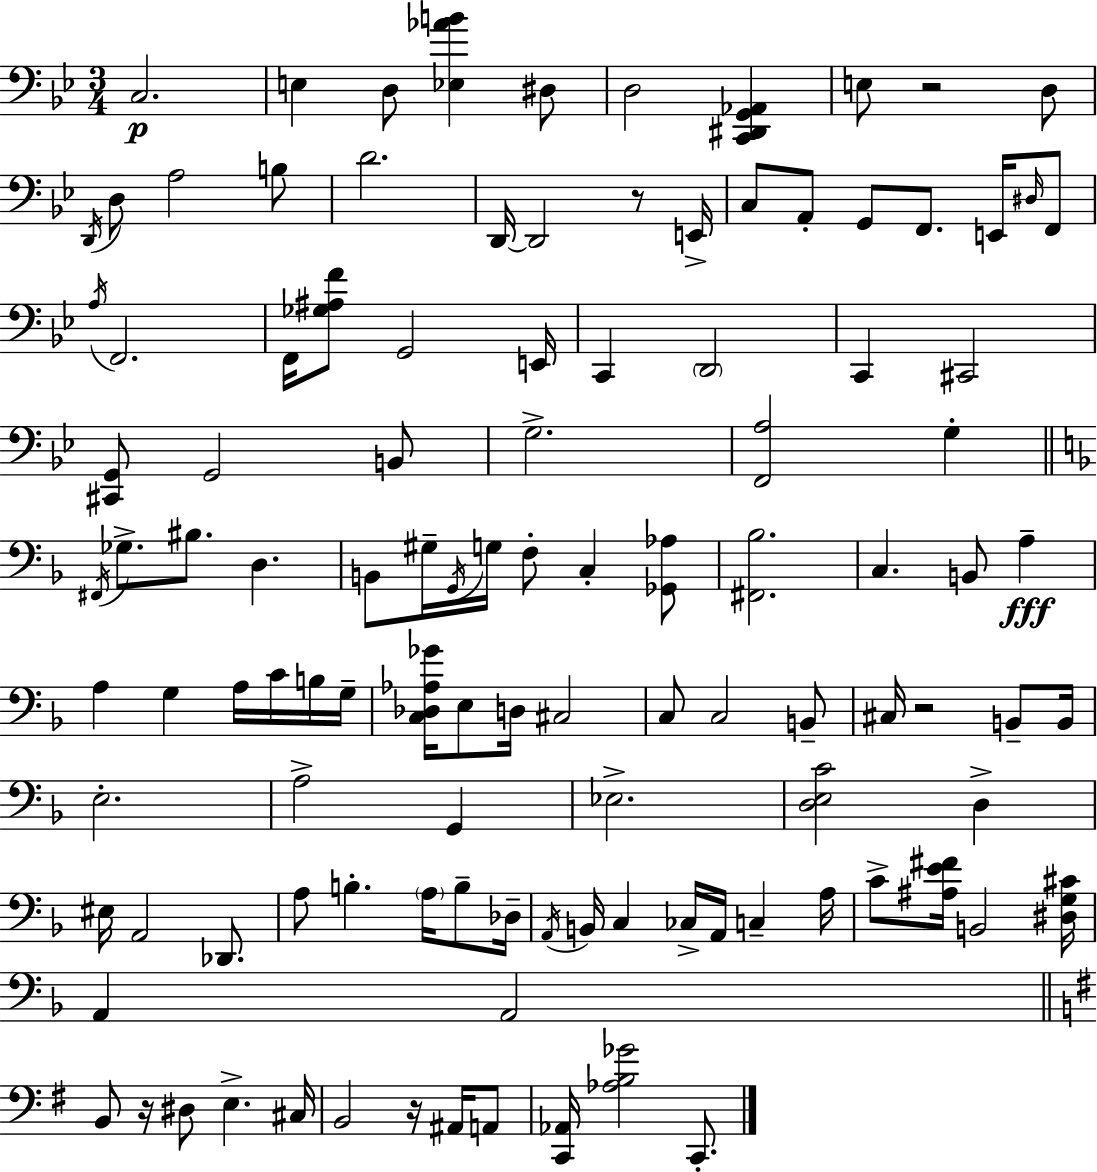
C3/h. E3/q D3/e [Eb3,Ab4,B4]/q D#3/e D3/h [C2,D#2,G2,Ab2]/q E3/e R/h D3/e {D2/s} D3/e A3/h B3/e D4/h. D2/s D2/h R/e E2/s C3/e A2/e G2/e F2/e. E2/s {D#3/s} F2/e {A3/s} F2/h. F2/s [Gb3,A#3,F4]/e G2/h E2/s C2/q D2/h C2/q C#2/h [C#2,G2]/e G2/h B2/e G3/h. [F2,A3]/h G3/q {F#2/s} Gb3/e. B#3/e. D3/q. B2/e G#3/s {G2/s} G3/s F3/e C3/q [Gb2,Ab3]/e [F#2,Bb3]/h. C3/q. B2/e A3/q A3/q G3/q A3/s C4/s B3/s G3/s [C3,Db3,Ab3,Gb4]/s E3/e D3/s C#3/h C3/e C3/h B2/e C#3/s R/h B2/e B2/s E3/h. A3/h G2/q Eb3/h. [D3,E3,C4]/h D3/q E#3/s A2/h Db2/e. A3/e B3/q. A3/s B3/e Db3/s {A2/s} B2/s C3/q Cb3/s A2/s C3/q A3/s C4/e [A#3,E4,F#4]/s B2/h [D#3,G3,C#4]/s A2/q A2/h B2/e R/s D#3/e E3/q. C#3/s B2/h R/s A#2/s A2/e [C2,Ab2]/s [Ab3,B3,Gb4]/h C2/e.